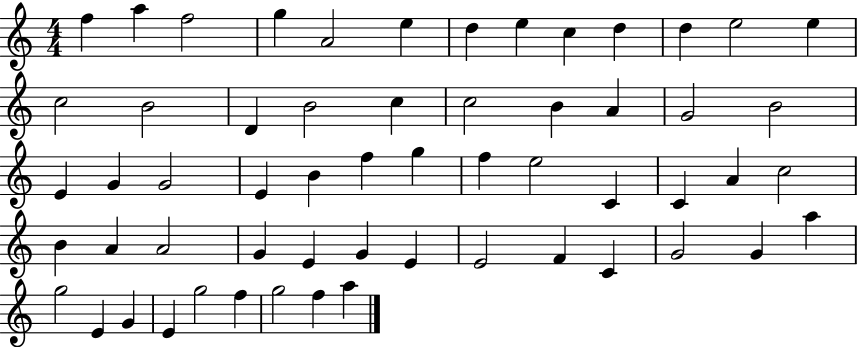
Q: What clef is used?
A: treble